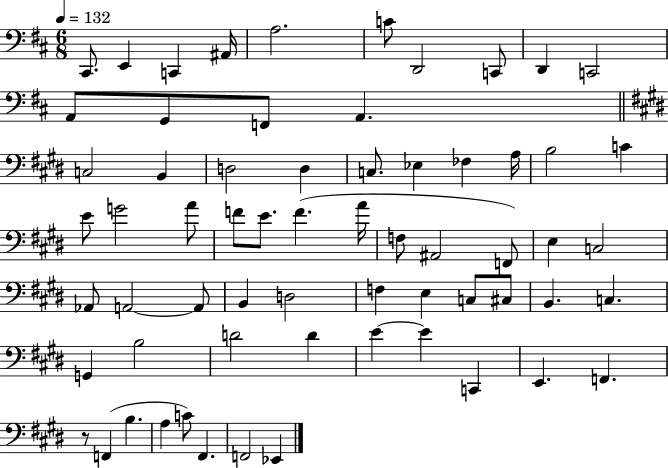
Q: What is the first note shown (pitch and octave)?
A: C#2